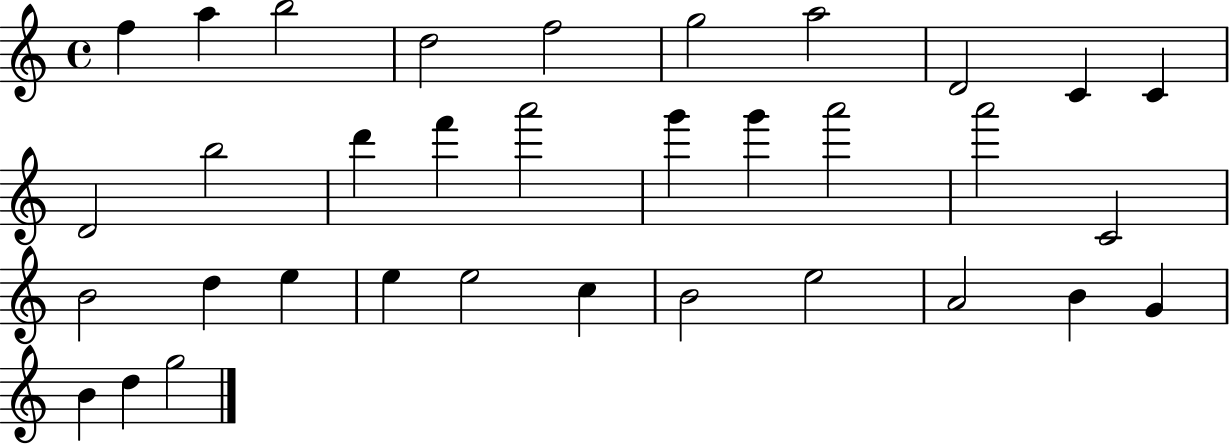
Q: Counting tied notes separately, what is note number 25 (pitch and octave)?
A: E5